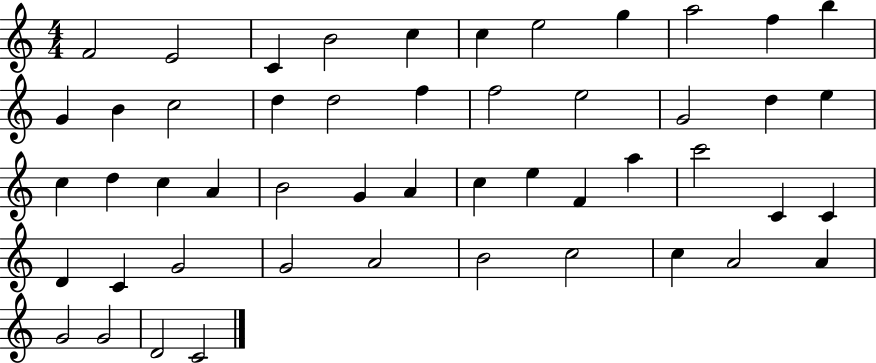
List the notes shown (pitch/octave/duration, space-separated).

F4/h E4/h C4/q B4/h C5/q C5/q E5/h G5/q A5/h F5/q B5/q G4/q B4/q C5/h D5/q D5/h F5/q F5/h E5/h G4/h D5/q E5/q C5/q D5/q C5/q A4/q B4/h G4/q A4/q C5/q E5/q F4/q A5/q C6/h C4/q C4/q D4/q C4/q G4/h G4/h A4/h B4/h C5/h C5/q A4/h A4/q G4/h G4/h D4/h C4/h